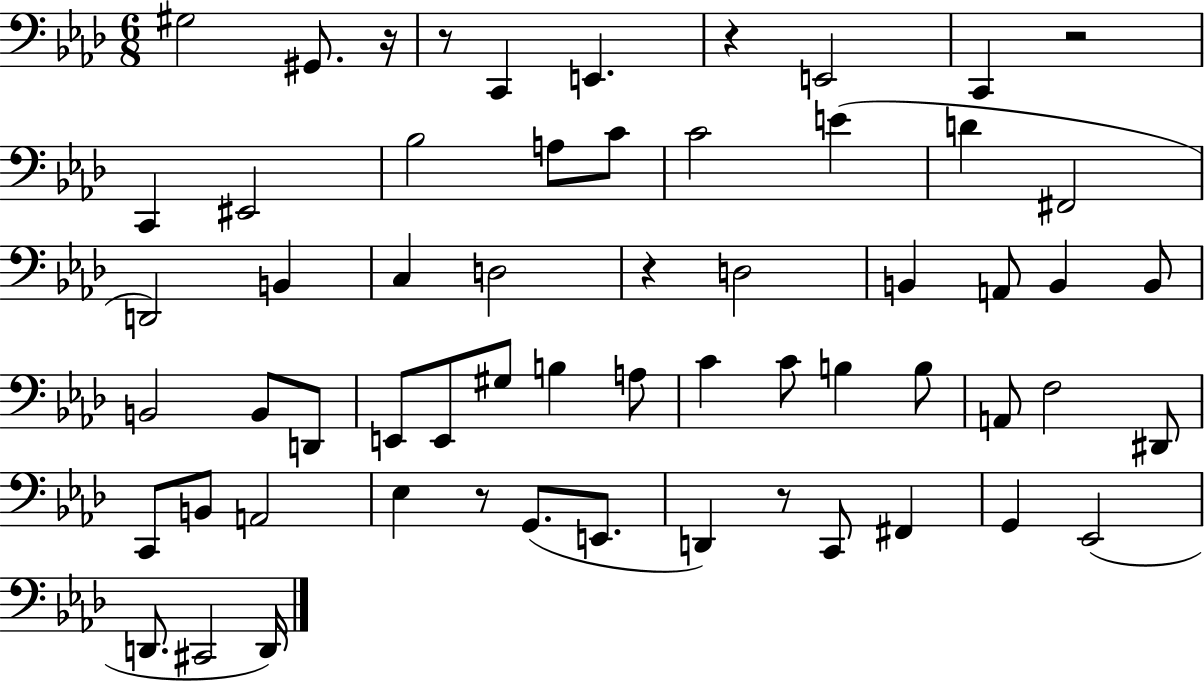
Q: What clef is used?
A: bass